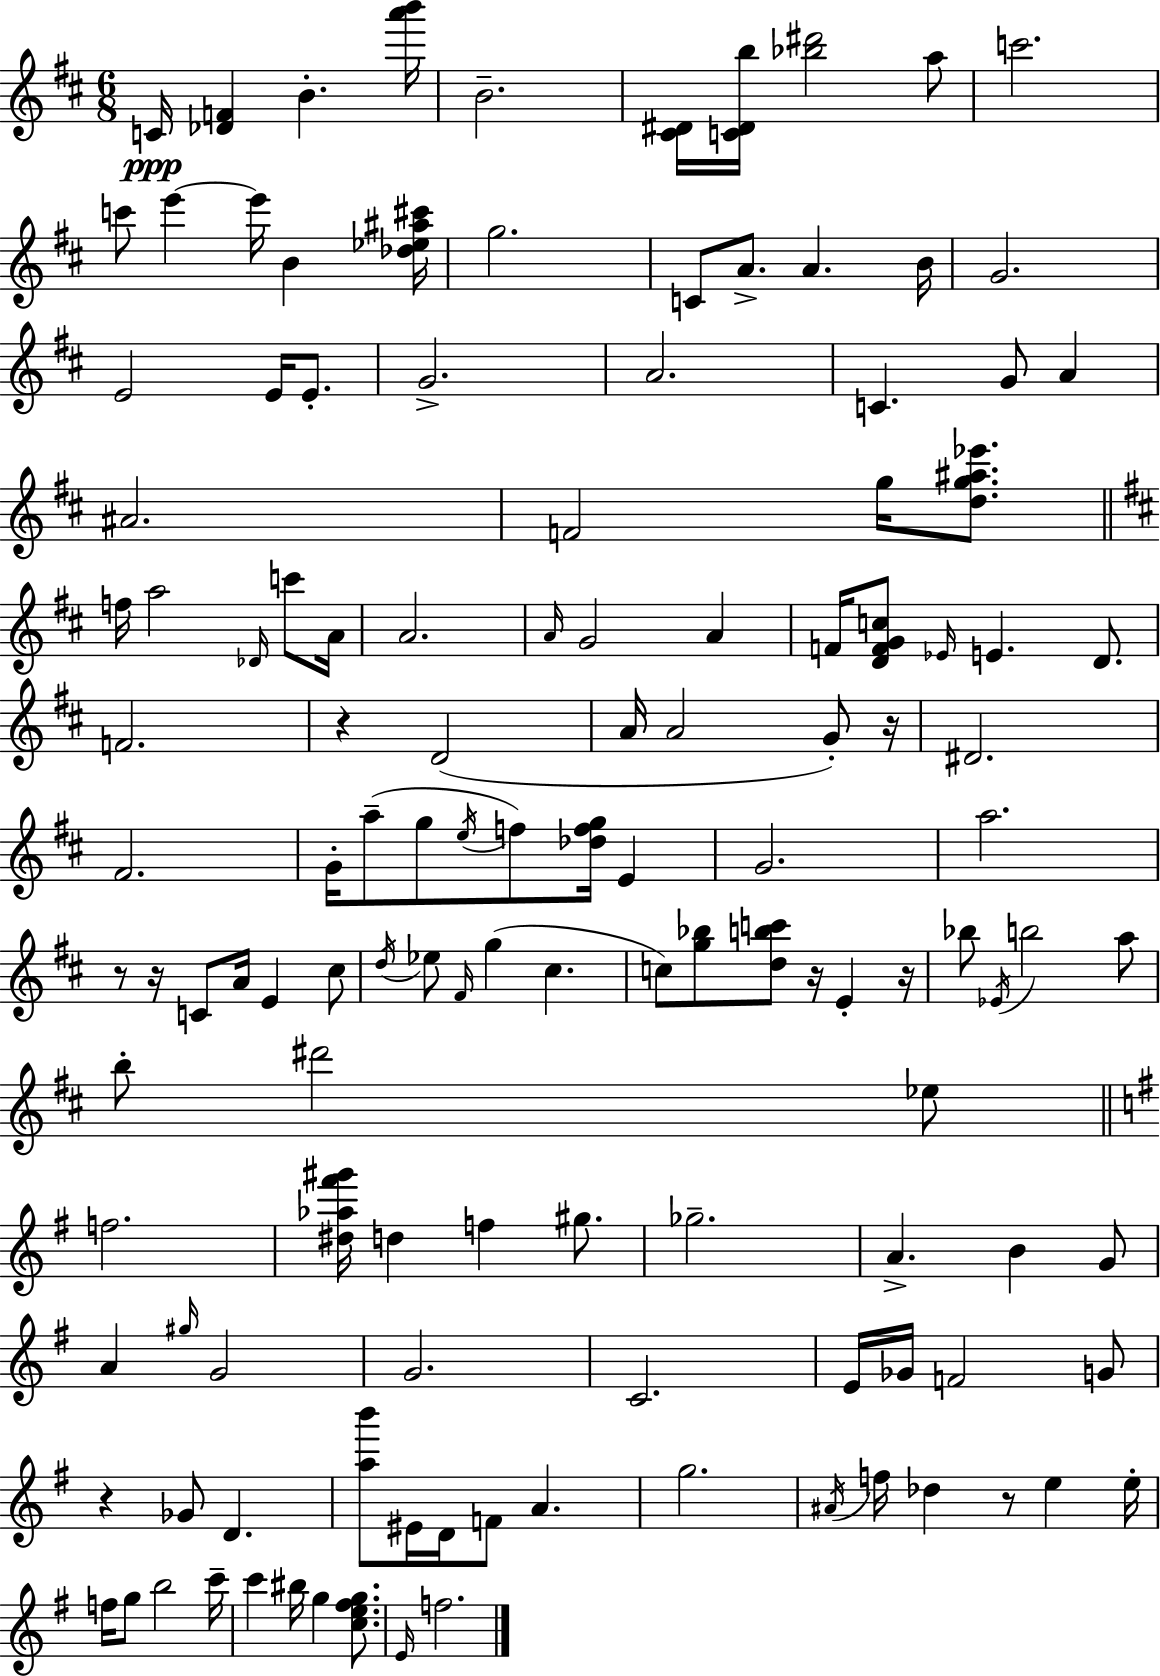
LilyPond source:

{
  \clef treble
  \numericTimeSignature
  \time 6/8
  \key d \major
  c'16\ppp <des' f'>4 b'4.-. <a''' b'''>16 | b'2.-- | <cis' dis'>16 <c' dis' b''>16 <bes'' dis'''>2 a''8 | c'''2. | \break c'''8 e'''4~ e'''16 b'4 <des'' ees'' ais'' cis'''>16 | g''2. | c'8 a'8.-> a'4. b'16 | g'2. | \break e'2 e'16 e'8.-. | g'2.-> | a'2. | c'4. g'8 a'4 | \break ais'2. | f'2 g''16 <d'' g'' ais'' ees'''>8. | \bar "||" \break \key d \major f''16 a''2 \grace { des'16 } c'''8 a'16 | a'2. | \grace { a'16 } g'2 a'4 | f'16 <d' f' g' c''>8 \grace { ees'16 } e'4. d'8. | \break f'2. | r4 d'2( | a'16 a'2 g'8-.) r16 | dis'2. | \break fis'2. | g'16-. a''8--( g''8 \acciaccatura { e''16 }) f''8 <des'' f'' g''>16 e'4 | g'2. | a''2. | \break r8 r16 c'8 a'16 e'4 cis''8 | \acciaccatura { d''16 } ees''8 \grace { fis'16 } g''4( cis''4. | c''8) <g'' bes''>8 <d'' b'' c'''>8 r16 e'4-. r16 | bes''8 \acciaccatura { ees'16 } b''2 a''8 | \break b''8-. dis'''2 ees''8 | \bar "||" \break \key g \major f''2. | <dis'' aes'' fis''' gis'''>16 d''4 f''4 gis''8. | ges''2.-- | a'4.-> b'4 g'8 | \break a'4 \grace { gis''16 } g'2 | g'2. | c'2. | e'16 ges'16 f'2 g'8 | \break r4 ges'8 d'4. | <a'' b'''>8 eis'16 d'16 f'8 a'4. | g''2. | \acciaccatura { ais'16 } f''16 des''4 r8 e''4 e''16-. | \break f''16 g''8 b''2 c'''16-- | c'''4 bis''16 g''4 <c'' e'' fis'' g''>8. | \grace { e'16 } f''2. | \bar "|."
}